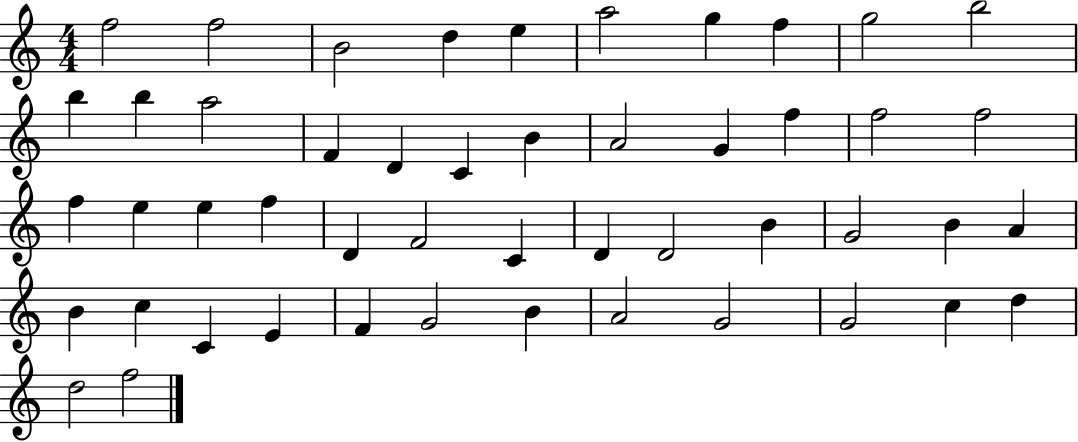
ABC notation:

X:1
T:
M:4/4
L:1/8
K:C
f4 f4 | B4 d2 e2 | a4 g2 f2 | g4 b4 |
b2 b2 a4 | F2 D2 C2 B2 | A4 G2 f2 | f4 f4 |
f2 e2 e2 f2 | D2 F4 C2 | D2 D4 B2 | G4 B2 A2 |
B2 c2 C2 E2 | F2 G4 B2 | A4 G4 | G4 c2 d2 |
d4 f4 |]